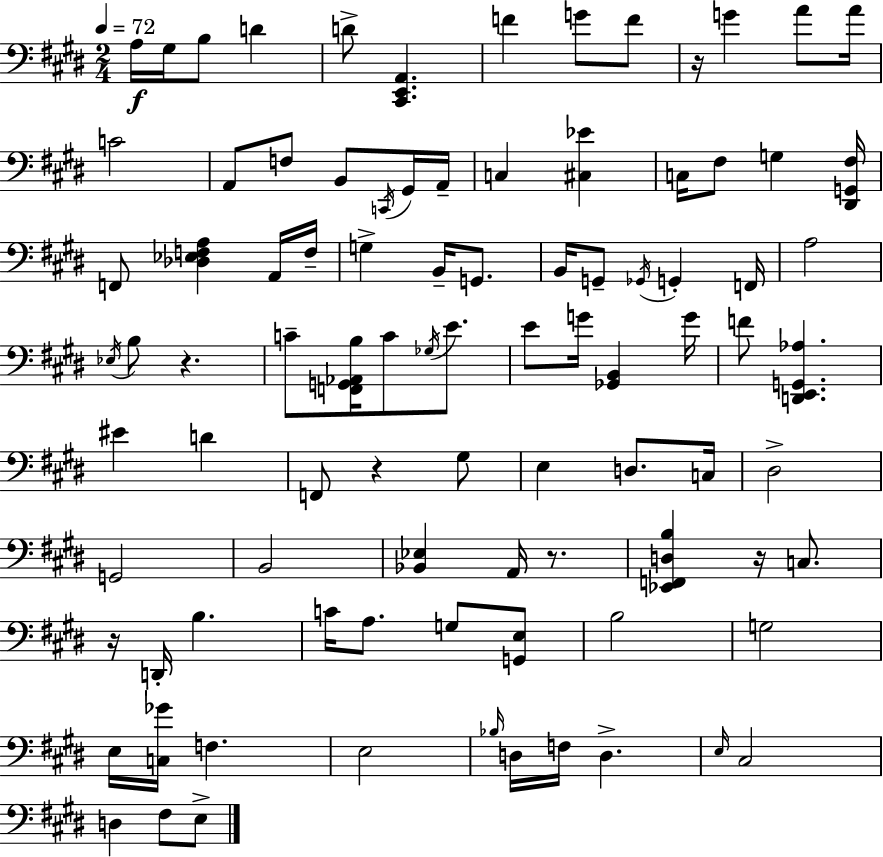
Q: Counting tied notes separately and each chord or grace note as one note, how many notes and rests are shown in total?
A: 92